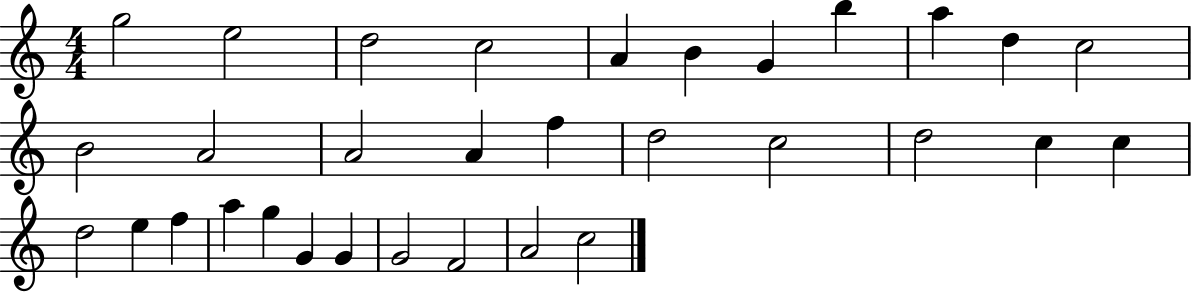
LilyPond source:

{
  \clef treble
  \numericTimeSignature
  \time 4/4
  \key c \major
  g''2 e''2 | d''2 c''2 | a'4 b'4 g'4 b''4 | a''4 d''4 c''2 | \break b'2 a'2 | a'2 a'4 f''4 | d''2 c''2 | d''2 c''4 c''4 | \break d''2 e''4 f''4 | a''4 g''4 g'4 g'4 | g'2 f'2 | a'2 c''2 | \break \bar "|."
}